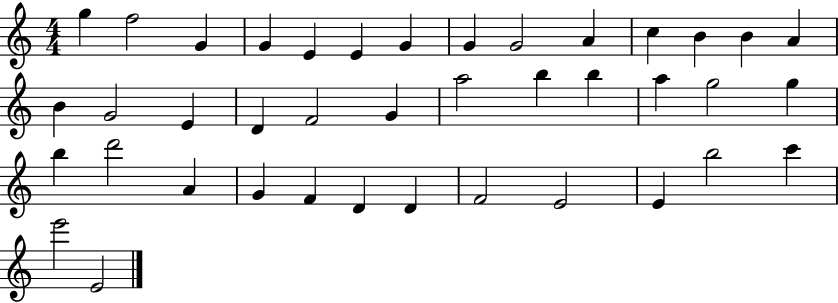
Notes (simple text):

G5/q F5/h G4/q G4/q E4/q E4/q G4/q G4/q G4/h A4/q C5/q B4/q B4/q A4/q B4/q G4/h E4/q D4/q F4/h G4/q A5/h B5/q B5/q A5/q G5/h G5/q B5/q D6/h A4/q G4/q F4/q D4/q D4/q F4/h E4/h E4/q B5/h C6/q E6/h E4/h